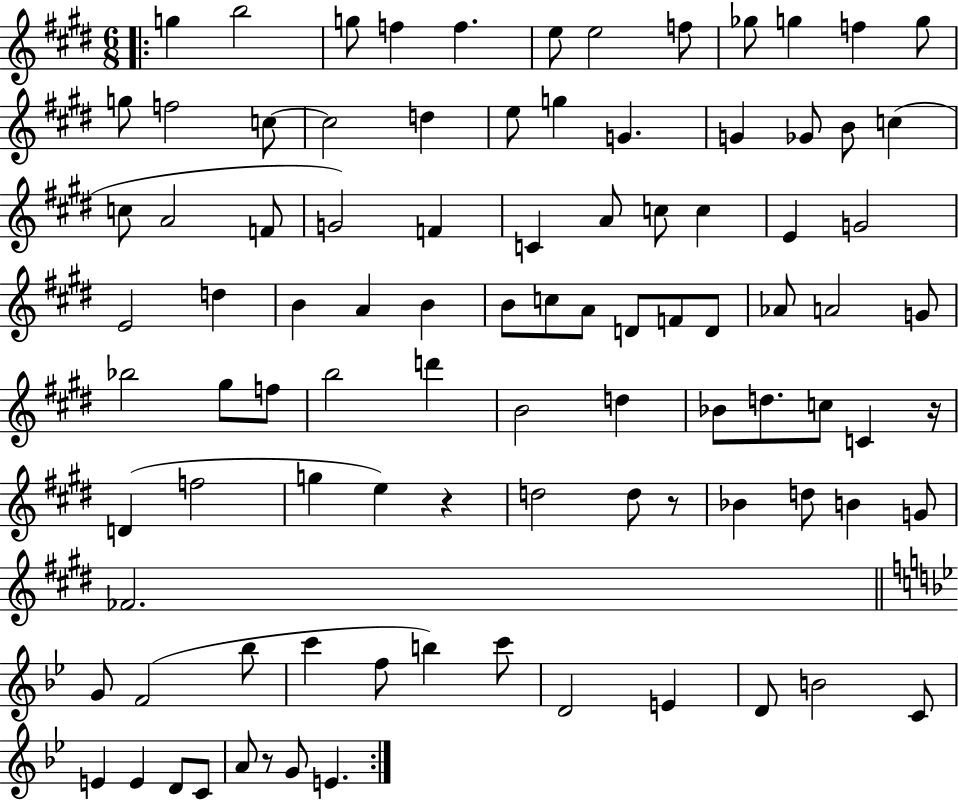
{
  \clef treble
  \numericTimeSignature
  \time 6/8
  \key e \major
  \repeat volta 2 { \bar ".|:" g''4 b''2 | g''8 f''4 f''4. | e''8 e''2 f''8 | ges''8 g''4 f''4 g''8 | \break g''8 f''2 c''8~ | c''2 d''4 | e''8 g''4 g'4. | g'4 ges'8 b'8 c''4( | \break c''8 a'2 f'8 | g'2) f'4 | c'4 a'8 c''8 c''4 | e'4 g'2 | \break e'2 d''4 | b'4 a'4 b'4 | b'8 c''8 a'8 d'8 f'8 d'8 | aes'8 a'2 g'8 | \break bes''2 gis''8 f''8 | b''2 d'''4 | b'2 d''4 | bes'8 d''8. c''8 c'4 r16 | \break d'4( f''2 | g''4 e''4) r4 | d''2 d''8 r8 | bes'4 d''8 b'4 g'8 | \break fes'2. | \bar "||" \break \key g \minor g'8 f'2( bes''8 | c'''4 f''8 b''4) c'''8 | d'2 e'4 | d'8 b'2 c'8 | \break e'4 e'4 d'8 c'8 | a'8 r8 g'8 e'4. | }
}